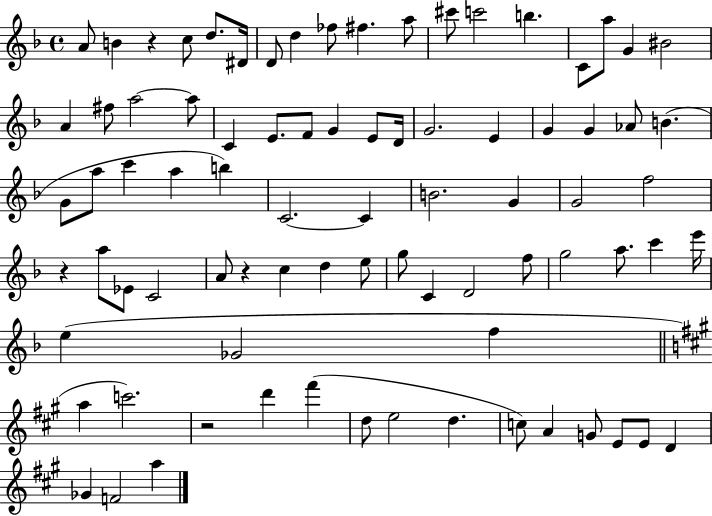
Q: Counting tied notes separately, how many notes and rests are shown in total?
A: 82